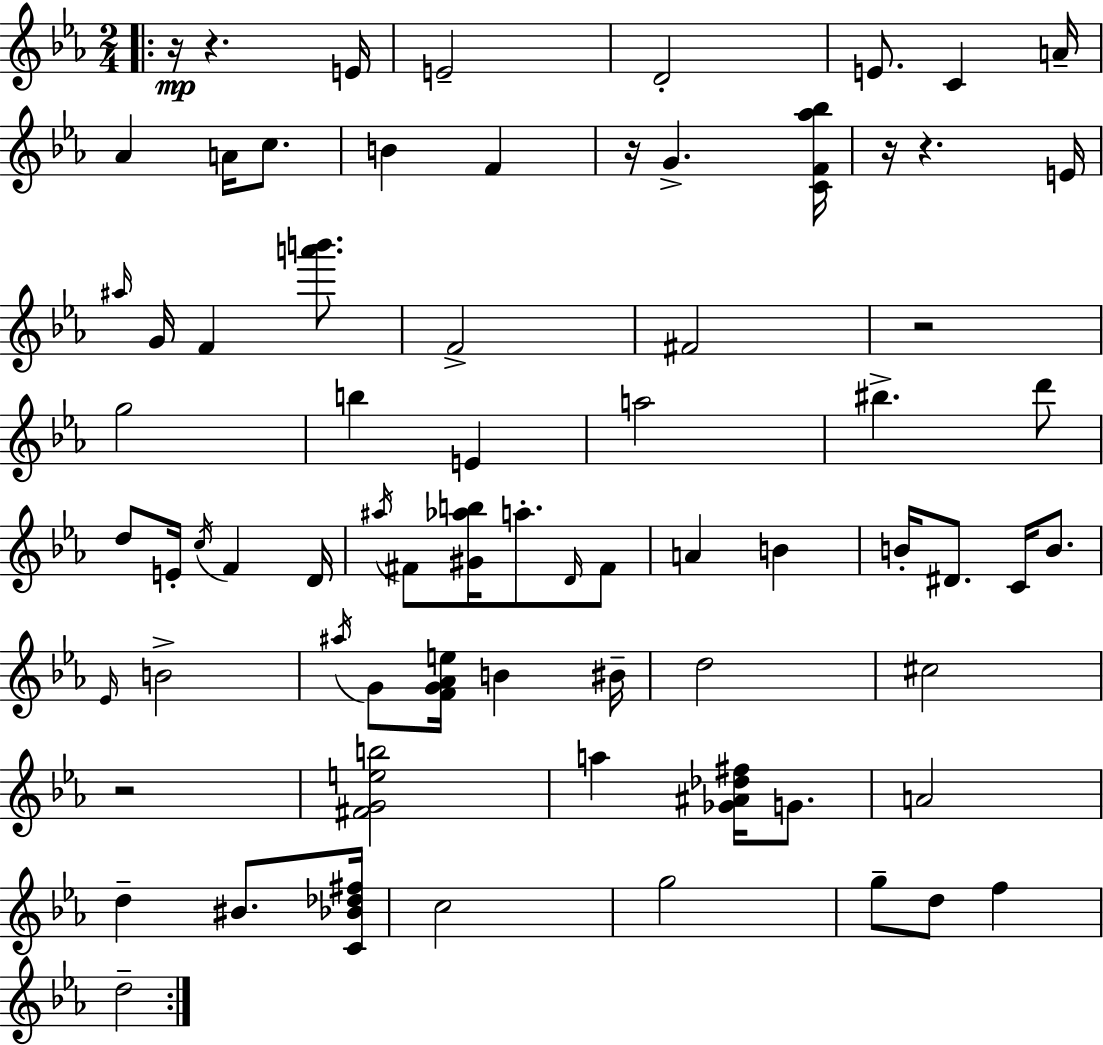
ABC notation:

X:1
T:
M:2/4
L:1/8
K:Cm
|: !mp!z/2 z3 =E/2 | !tenuto!=E4 | .D4 | =E3/2 C2 !tenuto!=A/2 |
A2 =A/2 c3/2 | =B2 F2 | z/2 !accent!G3 [CFab]/2 | z/2 z3 =E/2 |
{^a/2} G/2 F2 [=a'=b']3/2 | !accent!F4 | ^F4 | z4 |
g4 | =b2 =E2 | =a4 | !accent!^b3 d' |
d .=E/2 {/c/2} F2 D/2 | {/^a/2} ^F [^G_a=b]/2 .=a3/2 {D/2} ^F | =A2 =B2 | .=B/2 ^D3/2 C/2 =B3/2 |
{E/2} !accent!=B4 | {/^a/2} G [FG_A=e]/2 =B2 !tenuto!^B/2 | d4 | ^c4 |
z4 | [^FG=e=b]4 | =a2 [_G^A_d^f]/2 =G3/2 | =A4 |
!tenuto!d2 ^B3/2 [C_B_d^f]/2 | c4 | g4 | !tenuto!g d f2 |
!tenuto!d4 :|